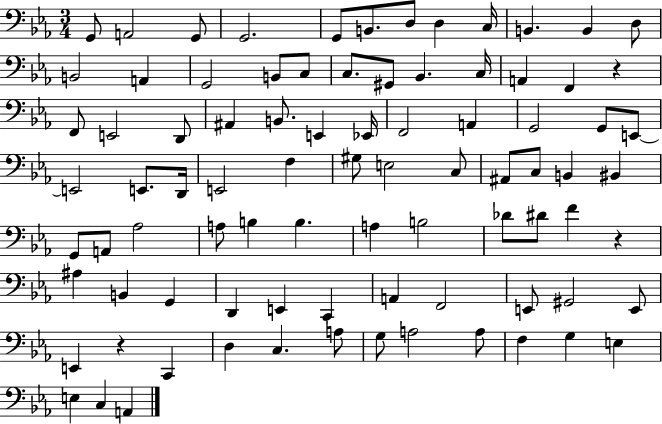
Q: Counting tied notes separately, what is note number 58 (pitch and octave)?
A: F4